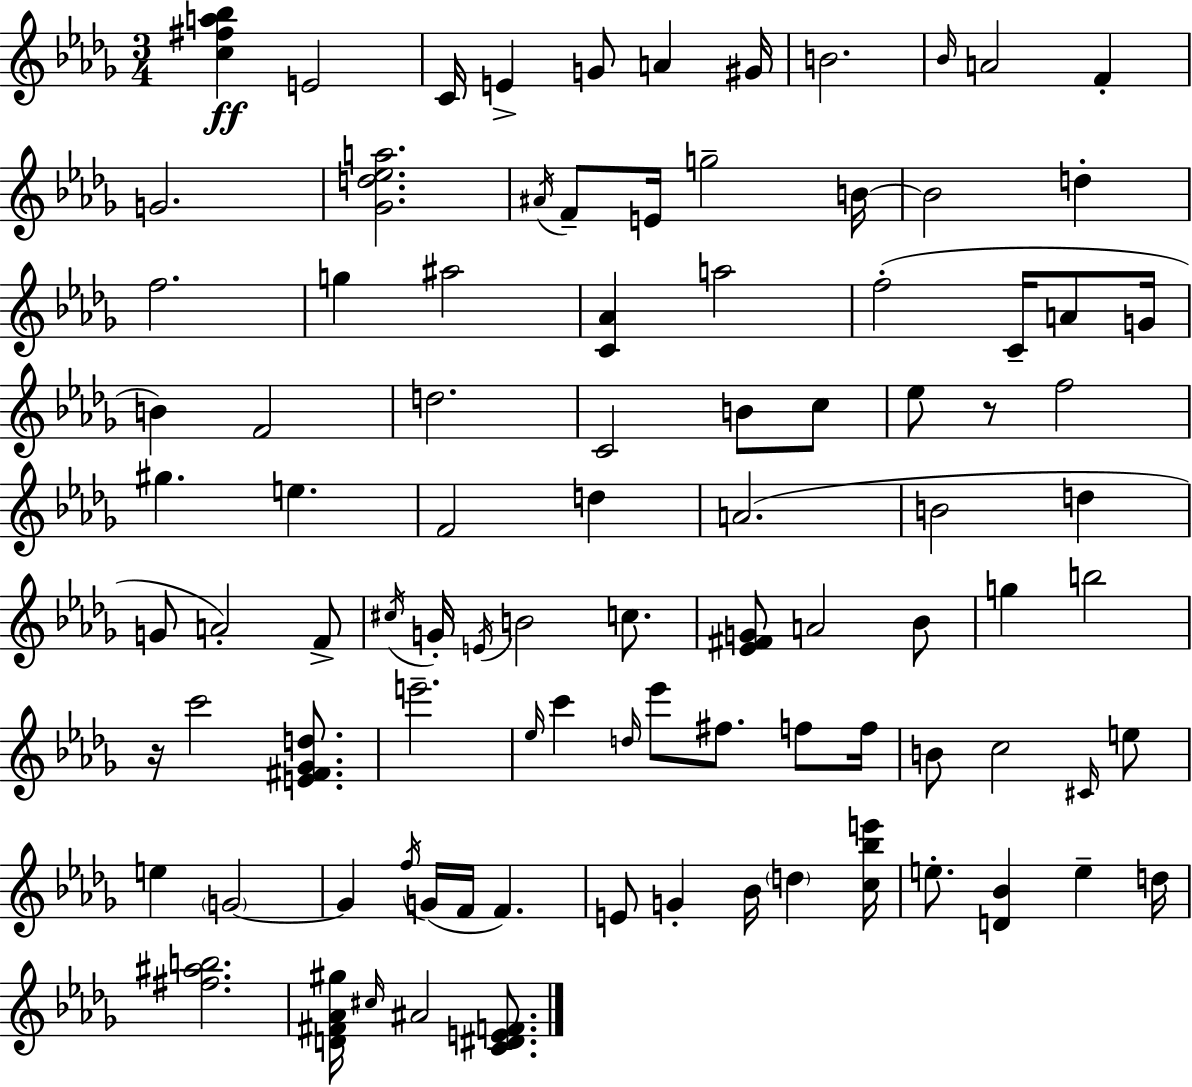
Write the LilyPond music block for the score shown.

{
  \clef treble
  \numericTimeSignature
  \time 3/4
  \key bes \minor
  <c'' fis'' a'' bes''>4\ff e'2 | c'16 e'4-> g'8 a'4 gis'16 | b'2. | \grace { bes'16 } a'2 f'4-. | \break g'2. | <ges' d'' ees'' a''>2. | \acciaccatura { ais'16 } f'8-- e'16 g''2-- b'16~ | b'2 d''4-. | \break f''2. | g''4 ais''2 | <c' aes'>4 a''2 | f''2-.( c'16-- a'8 g'16 | \break b'4) f'2 | d''2. | c'2 b'8 c''8 | ees''8 r8 f''2 | \break gis''4. e''4. | f'2 d''4 | a'2.( | b'2 d''4 | \break g'8 a'2-.) f'8-> | \acciaccatura { cis''16 } g'16-. \acciaccatura { e'16 } b'2 c''8. | <ees' fis' g'>8 a'2 bes'8 | g''4 b''2 | \break r16 c'''2 <e' fis' ges' d''>8. | e'''2.-- | \grace { ees''16 } c'''4 \grace { d''16 } ees'''8 fis''8. f''8 f''16 | b'8 c''2 \grace { cis'16 } e''8 | \break e''4 \parenthesize g'2~ | g'4 \acciaccatura { f''16 } g'16( f'16 f'4.) | e'8 g'4-. bes'16 \parenthesize d''4 <c'' bes'' e'''>16 | e''8.-. <d' bes'>4 e''4-- d''16 | \break <fis'' ais'' b''>2. | <d' fis' aes' gis''>16 \grace { cis''16 } ais'2 <c' dis' e' f'>8. | \bar "|."
}